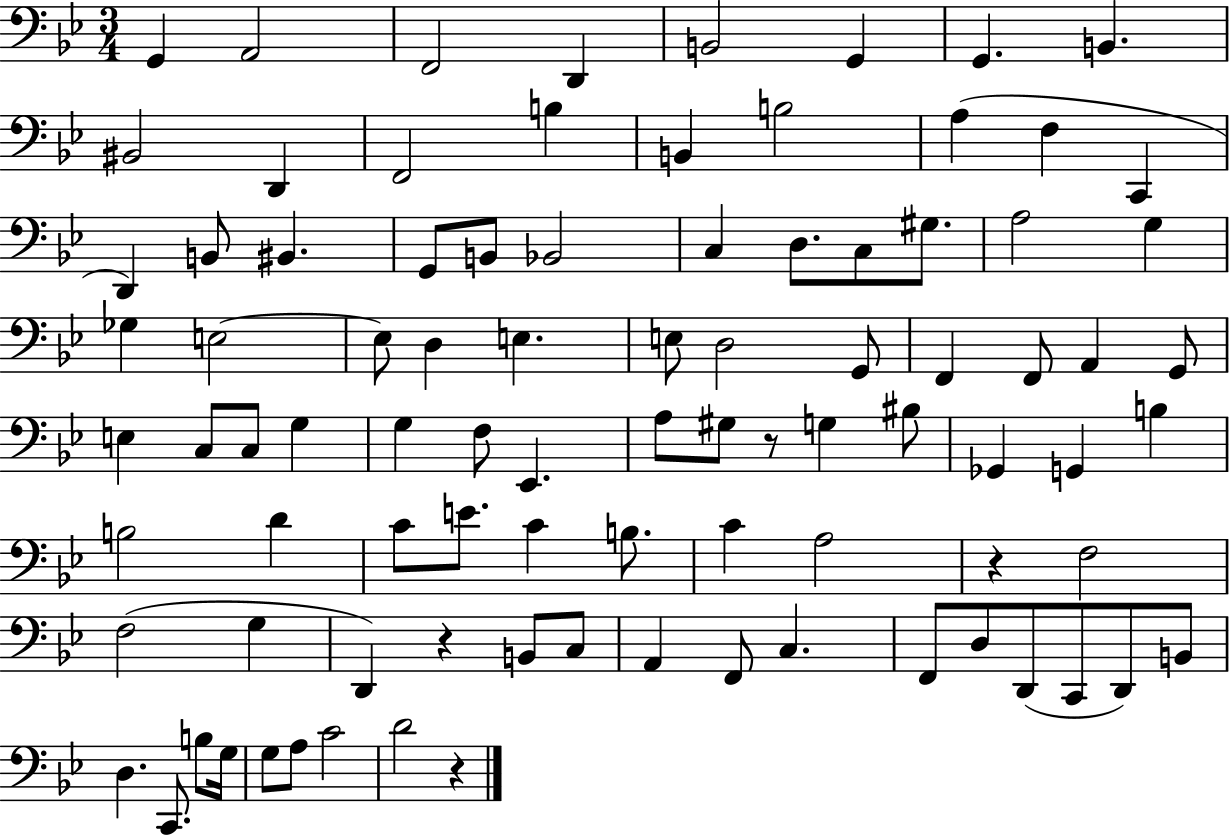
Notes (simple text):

G2/q A2/h F2/h D2/q B2/h G2/q G2/q. B2/q. B#2/h D2/q F2/h B3/q B2/q B3/h A3/q F3/q C2/q D2/q B2/e B#2/q. G2/e B2/e Bb2/h C3/q D3/e. C3/e G#3/e. A3/h G3/q Gb3/q E3/h E3/e D3/q E3/q. E3/e D3/h G2/e F2/q F2/e A2/q G2/e E3/q C3/e C3/e G3/q G3/q F3/e Eb2/q. A3/e G#3/e R/e G3/q B#3/e Gb2/q G2/q B3/q B3/h D4/q C4/e E4/e. C4/q B3/e. C4/q A3/h R/q F3/h F3/h G3/q D2/q R/q B2/e C3/e A2/q F2/e C3/q. F2/e D3/e D2/e C2/e D2/e B2/e D3/q. C2/e. B3/e G3/s G3/e A3/e C4/h D4/h R/q